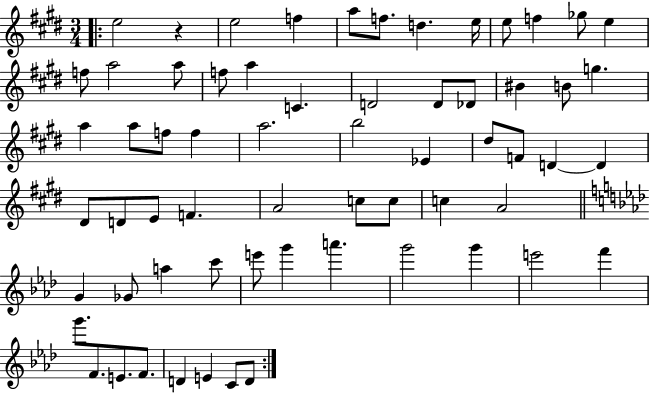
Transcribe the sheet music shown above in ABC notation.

X:1
T:
M:3/4
L:1/8
K:E
|: e4 z2 | e4 =f2 | a =f3/2 =d3 e/2 | e =f2 _g e2 |
=f a4 a | =f a2 =C3 | =D4 =D _D | ^B2 =B =g3 |
a2 a =f =f2 | a6 | b4 _E2 | d =F =D2- =D2 |
D =D E =F3 | A4 =c =c | =c2 A4 ||
K:Fm
G2 _G =a2 c' | =e' g'2 =a'3 | g'4 g'2 | =e'4 f'2 |
g'3/2 F3/2 =E3/2 F3/2 | =D2 =E2 C =D :|